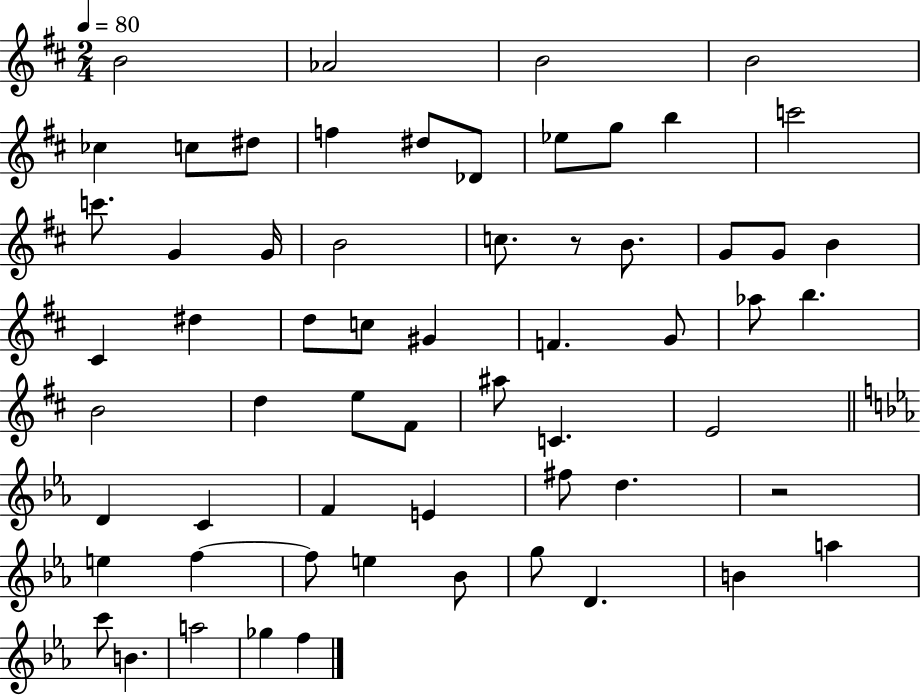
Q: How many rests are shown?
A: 2